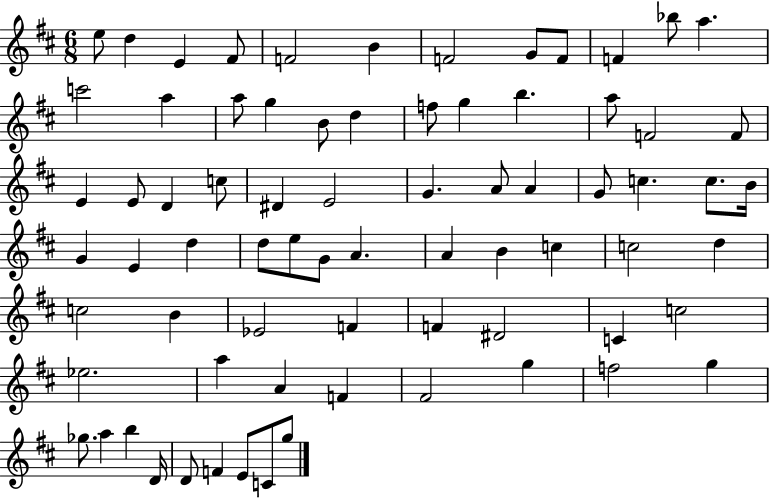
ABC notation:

X:1
T:
M:6/8
L:1/8
K:D
e d2 E2 F | =F4 B2 | =F4 G =F | =F2 _b a3 |
=c'4 a2 | a g2 B d2 | =f g2 b3 | a =F4 =F |
E2 E D2 =c | ^D2 E4 | G3 A A2 | G =c3 =c3/2 B/2 |
G2 E2 d2 | d e G A3 | A2 B2 =c2 | =c4 d2 |
=c4 B2 | _E4 =F2 | =F2 ^D4 | =C2 =c4 |
_e6 | a2 A2 =F2 | F4 g2 | =f4 g2 |
_g3/2 a2 b2 D/2 | D =F2 E =C g |]